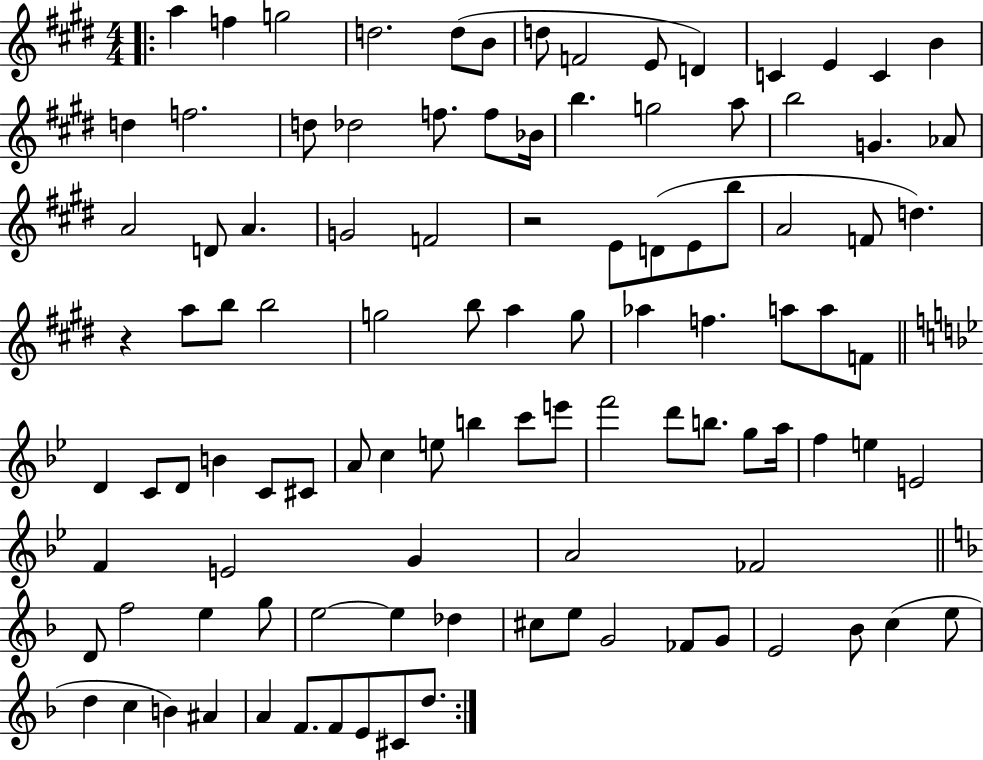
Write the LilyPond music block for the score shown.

{
  \clef treble
  \numericTimeSignature
  \time 4/4
  \key e \major
  \repeat volta 2 { \bar ".|:" a''4 f''4 g''2 | d''2. d''8( b'8 | d''8 f'2 e'8 d'4) | c'4 e'4 c'4 b'4 | \break d''4 f''2. | d''8 des''2 f''8. f''8 bes'16 | b''4. g''2 a''8 | b''2 g'4. aes'8 | \break a'2 d'8 a'4. | g'2 f'2 | r2 e'8 d'8( e'8 b''8 | a'2 f'8 d''4.) | \break r4 a''8 b''8 b''2 | g''2 b''8 a''4 g''8 | aes''4 f''4. a''8 a''8 f'8 | \bar "||" \break \key bes \major d'4 c'8 d'8 b'4 c'8 cis'8 | a'8 c''4 e''8 b''4 c'''8 e'''8 | f'''2 d'''8 b''8. g''8 a''16 | f''4 e''4 e'2 | \break f'4 e'2 g'4 | a'2 fes'2 | \bar "||" \break \key f \major d'8 f''2 e''4 g''8 | e''2~ e''4 des''4 | cis''8 e''8 g'2 fes'8 g'8 | e'2 bes'8 c''4( e''8 | \break d''4 c''4 b'4) ais'4 | a'4 f'8. f'8 e'8 cis'8 d''8. | }
}